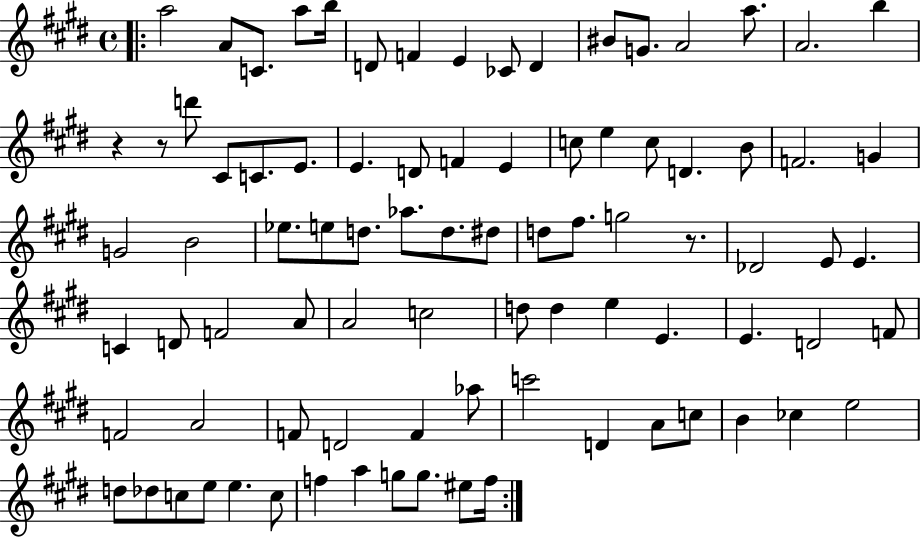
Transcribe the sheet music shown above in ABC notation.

X:1
T:
M:C
L:1/8
K:E
|: a4 A =C3/2 a b/2 | =D =F2 E2 _C =D2 | ^B =G3/2 A4 a3/2 | A6 b2 |
z2 z =d' C =C3/2 E3/2 | E3 =D =F2 E2 | =c e2 =c =D3 B | =F6 =G2 |
=G4 B4 | _e3/2 =e =d3/2 _a3/2 =d3/2 ^d | =d f3/2 =g4 z3/2 | _D4 E E3 |
=C2 =D =F4 A | A4 =c4 | =d =d2 e2 E3 | E3 =D4 =F |
=F4 A4 | =F =D4 =F2 _a | =c'4 =D2 A =c | B2 _c2 e4 |
=d _d =c e e3 =c | =f2 a2 =g =g3/2 ^e =f/2 :|